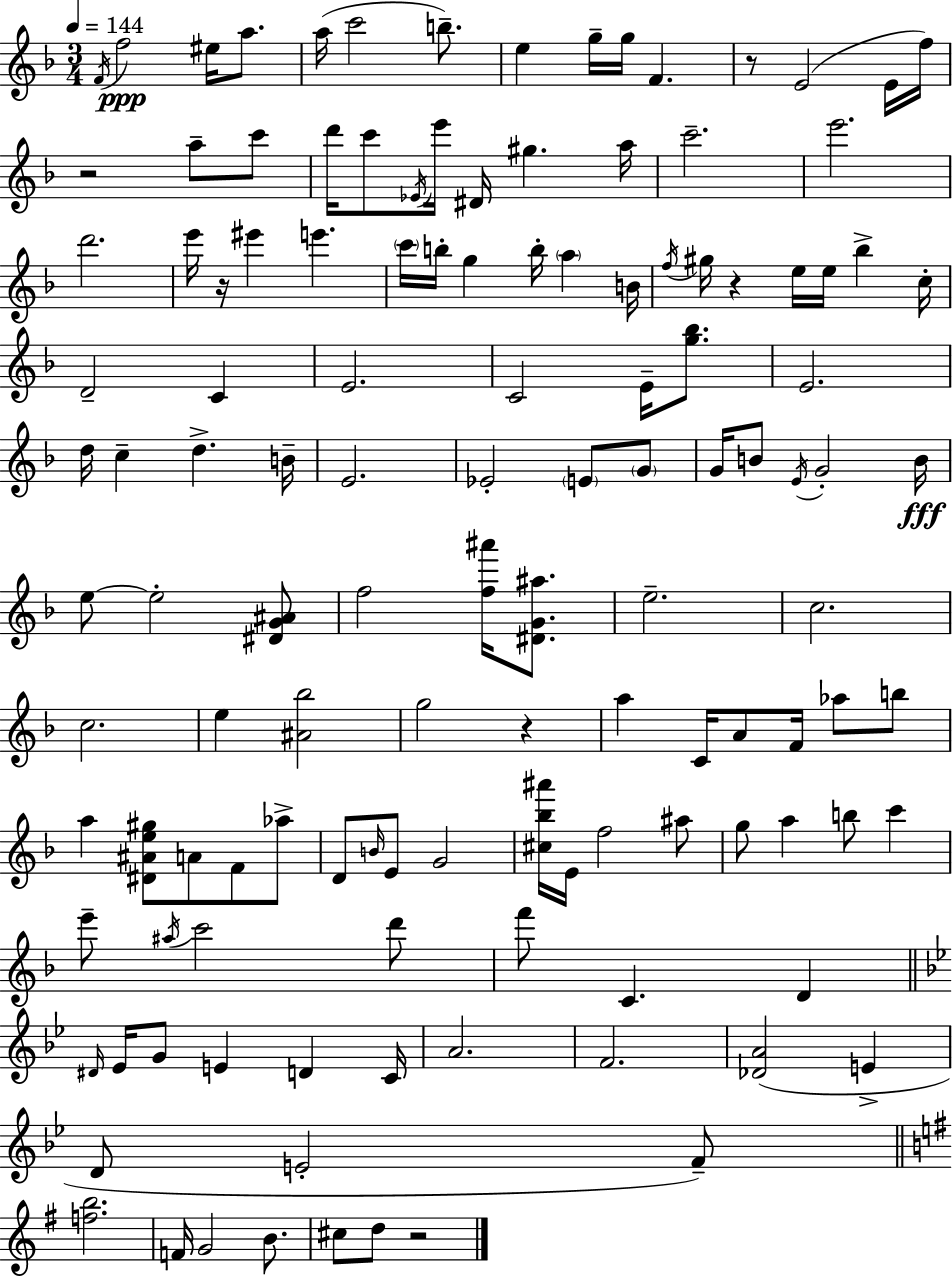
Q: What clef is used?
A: treble